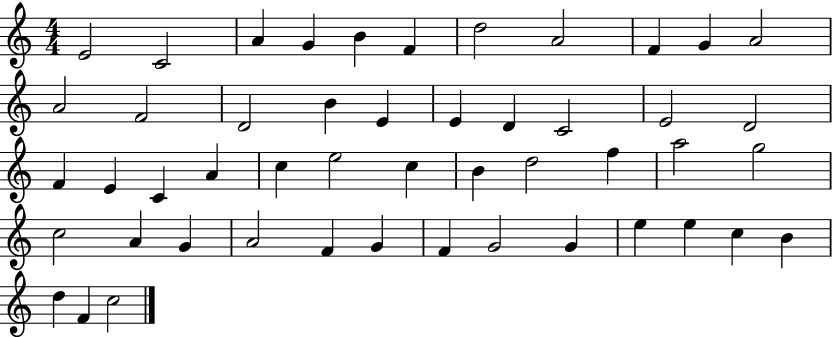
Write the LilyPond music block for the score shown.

{
  \clef treble
  \numericTimeSignature
  \time 4/4
  \key c \major
  e'2 c'2 | a'4 g'4 b'4 f'4 | d''2 a'2 | f'4 g'4 a'2 | \break a'2 f'2 | d'2 b'4 e'4 | e'4 d'4 c'2 | e'2 d'2 | \break f'4 e'4 c'4 a'4 | c''4 e''2 c''4 | b'4 d''2 f''4 | a''2 g''2 | \break c''2 a'4 g'4 | a'2 f'4 g'4 | f'4 g'2 g'4 | e''4 e''4 c''4 b'4 | \break d''4 f'4 c''2 | \bar "|."
}